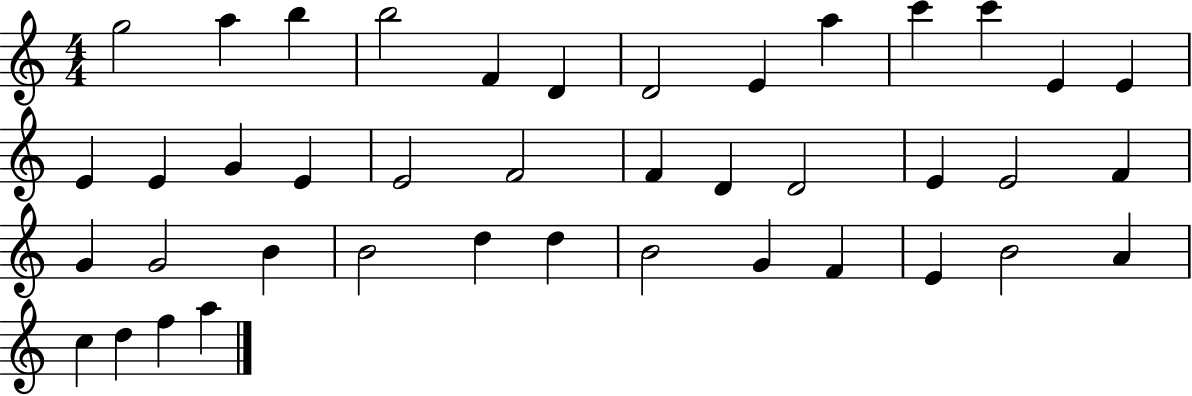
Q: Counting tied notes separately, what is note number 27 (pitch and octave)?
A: G4